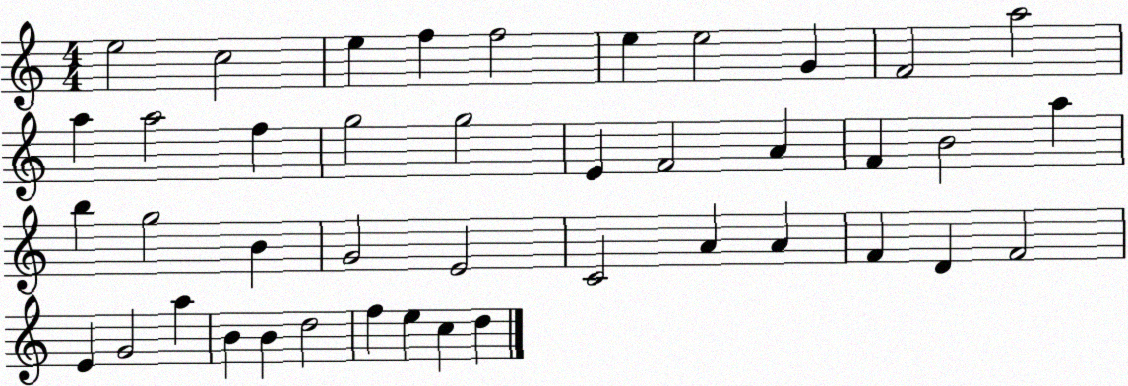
X:1
T:
M:4/4
L:1/8
K:C
e4 c4 | e2 f2 f4 | e2 e4 G2 | F4 a4 |
a2 a4 f2 | g4 g4 | E2 F4 A2 | F2 B4 a2 |
b2 g4 B2 | G4 E4 | C4 A2 A2 | F2 D2 F4 |
E2 G4 a2 | B2 B2 d4 | f2 e2 c2 d2 |]